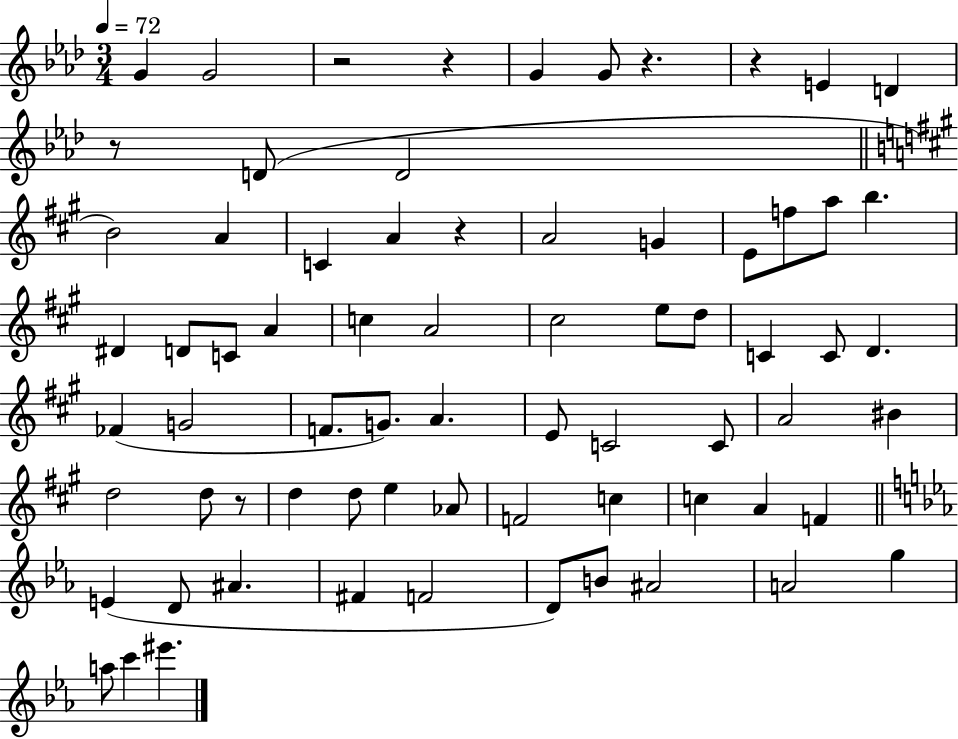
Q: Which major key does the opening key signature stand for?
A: Ab major